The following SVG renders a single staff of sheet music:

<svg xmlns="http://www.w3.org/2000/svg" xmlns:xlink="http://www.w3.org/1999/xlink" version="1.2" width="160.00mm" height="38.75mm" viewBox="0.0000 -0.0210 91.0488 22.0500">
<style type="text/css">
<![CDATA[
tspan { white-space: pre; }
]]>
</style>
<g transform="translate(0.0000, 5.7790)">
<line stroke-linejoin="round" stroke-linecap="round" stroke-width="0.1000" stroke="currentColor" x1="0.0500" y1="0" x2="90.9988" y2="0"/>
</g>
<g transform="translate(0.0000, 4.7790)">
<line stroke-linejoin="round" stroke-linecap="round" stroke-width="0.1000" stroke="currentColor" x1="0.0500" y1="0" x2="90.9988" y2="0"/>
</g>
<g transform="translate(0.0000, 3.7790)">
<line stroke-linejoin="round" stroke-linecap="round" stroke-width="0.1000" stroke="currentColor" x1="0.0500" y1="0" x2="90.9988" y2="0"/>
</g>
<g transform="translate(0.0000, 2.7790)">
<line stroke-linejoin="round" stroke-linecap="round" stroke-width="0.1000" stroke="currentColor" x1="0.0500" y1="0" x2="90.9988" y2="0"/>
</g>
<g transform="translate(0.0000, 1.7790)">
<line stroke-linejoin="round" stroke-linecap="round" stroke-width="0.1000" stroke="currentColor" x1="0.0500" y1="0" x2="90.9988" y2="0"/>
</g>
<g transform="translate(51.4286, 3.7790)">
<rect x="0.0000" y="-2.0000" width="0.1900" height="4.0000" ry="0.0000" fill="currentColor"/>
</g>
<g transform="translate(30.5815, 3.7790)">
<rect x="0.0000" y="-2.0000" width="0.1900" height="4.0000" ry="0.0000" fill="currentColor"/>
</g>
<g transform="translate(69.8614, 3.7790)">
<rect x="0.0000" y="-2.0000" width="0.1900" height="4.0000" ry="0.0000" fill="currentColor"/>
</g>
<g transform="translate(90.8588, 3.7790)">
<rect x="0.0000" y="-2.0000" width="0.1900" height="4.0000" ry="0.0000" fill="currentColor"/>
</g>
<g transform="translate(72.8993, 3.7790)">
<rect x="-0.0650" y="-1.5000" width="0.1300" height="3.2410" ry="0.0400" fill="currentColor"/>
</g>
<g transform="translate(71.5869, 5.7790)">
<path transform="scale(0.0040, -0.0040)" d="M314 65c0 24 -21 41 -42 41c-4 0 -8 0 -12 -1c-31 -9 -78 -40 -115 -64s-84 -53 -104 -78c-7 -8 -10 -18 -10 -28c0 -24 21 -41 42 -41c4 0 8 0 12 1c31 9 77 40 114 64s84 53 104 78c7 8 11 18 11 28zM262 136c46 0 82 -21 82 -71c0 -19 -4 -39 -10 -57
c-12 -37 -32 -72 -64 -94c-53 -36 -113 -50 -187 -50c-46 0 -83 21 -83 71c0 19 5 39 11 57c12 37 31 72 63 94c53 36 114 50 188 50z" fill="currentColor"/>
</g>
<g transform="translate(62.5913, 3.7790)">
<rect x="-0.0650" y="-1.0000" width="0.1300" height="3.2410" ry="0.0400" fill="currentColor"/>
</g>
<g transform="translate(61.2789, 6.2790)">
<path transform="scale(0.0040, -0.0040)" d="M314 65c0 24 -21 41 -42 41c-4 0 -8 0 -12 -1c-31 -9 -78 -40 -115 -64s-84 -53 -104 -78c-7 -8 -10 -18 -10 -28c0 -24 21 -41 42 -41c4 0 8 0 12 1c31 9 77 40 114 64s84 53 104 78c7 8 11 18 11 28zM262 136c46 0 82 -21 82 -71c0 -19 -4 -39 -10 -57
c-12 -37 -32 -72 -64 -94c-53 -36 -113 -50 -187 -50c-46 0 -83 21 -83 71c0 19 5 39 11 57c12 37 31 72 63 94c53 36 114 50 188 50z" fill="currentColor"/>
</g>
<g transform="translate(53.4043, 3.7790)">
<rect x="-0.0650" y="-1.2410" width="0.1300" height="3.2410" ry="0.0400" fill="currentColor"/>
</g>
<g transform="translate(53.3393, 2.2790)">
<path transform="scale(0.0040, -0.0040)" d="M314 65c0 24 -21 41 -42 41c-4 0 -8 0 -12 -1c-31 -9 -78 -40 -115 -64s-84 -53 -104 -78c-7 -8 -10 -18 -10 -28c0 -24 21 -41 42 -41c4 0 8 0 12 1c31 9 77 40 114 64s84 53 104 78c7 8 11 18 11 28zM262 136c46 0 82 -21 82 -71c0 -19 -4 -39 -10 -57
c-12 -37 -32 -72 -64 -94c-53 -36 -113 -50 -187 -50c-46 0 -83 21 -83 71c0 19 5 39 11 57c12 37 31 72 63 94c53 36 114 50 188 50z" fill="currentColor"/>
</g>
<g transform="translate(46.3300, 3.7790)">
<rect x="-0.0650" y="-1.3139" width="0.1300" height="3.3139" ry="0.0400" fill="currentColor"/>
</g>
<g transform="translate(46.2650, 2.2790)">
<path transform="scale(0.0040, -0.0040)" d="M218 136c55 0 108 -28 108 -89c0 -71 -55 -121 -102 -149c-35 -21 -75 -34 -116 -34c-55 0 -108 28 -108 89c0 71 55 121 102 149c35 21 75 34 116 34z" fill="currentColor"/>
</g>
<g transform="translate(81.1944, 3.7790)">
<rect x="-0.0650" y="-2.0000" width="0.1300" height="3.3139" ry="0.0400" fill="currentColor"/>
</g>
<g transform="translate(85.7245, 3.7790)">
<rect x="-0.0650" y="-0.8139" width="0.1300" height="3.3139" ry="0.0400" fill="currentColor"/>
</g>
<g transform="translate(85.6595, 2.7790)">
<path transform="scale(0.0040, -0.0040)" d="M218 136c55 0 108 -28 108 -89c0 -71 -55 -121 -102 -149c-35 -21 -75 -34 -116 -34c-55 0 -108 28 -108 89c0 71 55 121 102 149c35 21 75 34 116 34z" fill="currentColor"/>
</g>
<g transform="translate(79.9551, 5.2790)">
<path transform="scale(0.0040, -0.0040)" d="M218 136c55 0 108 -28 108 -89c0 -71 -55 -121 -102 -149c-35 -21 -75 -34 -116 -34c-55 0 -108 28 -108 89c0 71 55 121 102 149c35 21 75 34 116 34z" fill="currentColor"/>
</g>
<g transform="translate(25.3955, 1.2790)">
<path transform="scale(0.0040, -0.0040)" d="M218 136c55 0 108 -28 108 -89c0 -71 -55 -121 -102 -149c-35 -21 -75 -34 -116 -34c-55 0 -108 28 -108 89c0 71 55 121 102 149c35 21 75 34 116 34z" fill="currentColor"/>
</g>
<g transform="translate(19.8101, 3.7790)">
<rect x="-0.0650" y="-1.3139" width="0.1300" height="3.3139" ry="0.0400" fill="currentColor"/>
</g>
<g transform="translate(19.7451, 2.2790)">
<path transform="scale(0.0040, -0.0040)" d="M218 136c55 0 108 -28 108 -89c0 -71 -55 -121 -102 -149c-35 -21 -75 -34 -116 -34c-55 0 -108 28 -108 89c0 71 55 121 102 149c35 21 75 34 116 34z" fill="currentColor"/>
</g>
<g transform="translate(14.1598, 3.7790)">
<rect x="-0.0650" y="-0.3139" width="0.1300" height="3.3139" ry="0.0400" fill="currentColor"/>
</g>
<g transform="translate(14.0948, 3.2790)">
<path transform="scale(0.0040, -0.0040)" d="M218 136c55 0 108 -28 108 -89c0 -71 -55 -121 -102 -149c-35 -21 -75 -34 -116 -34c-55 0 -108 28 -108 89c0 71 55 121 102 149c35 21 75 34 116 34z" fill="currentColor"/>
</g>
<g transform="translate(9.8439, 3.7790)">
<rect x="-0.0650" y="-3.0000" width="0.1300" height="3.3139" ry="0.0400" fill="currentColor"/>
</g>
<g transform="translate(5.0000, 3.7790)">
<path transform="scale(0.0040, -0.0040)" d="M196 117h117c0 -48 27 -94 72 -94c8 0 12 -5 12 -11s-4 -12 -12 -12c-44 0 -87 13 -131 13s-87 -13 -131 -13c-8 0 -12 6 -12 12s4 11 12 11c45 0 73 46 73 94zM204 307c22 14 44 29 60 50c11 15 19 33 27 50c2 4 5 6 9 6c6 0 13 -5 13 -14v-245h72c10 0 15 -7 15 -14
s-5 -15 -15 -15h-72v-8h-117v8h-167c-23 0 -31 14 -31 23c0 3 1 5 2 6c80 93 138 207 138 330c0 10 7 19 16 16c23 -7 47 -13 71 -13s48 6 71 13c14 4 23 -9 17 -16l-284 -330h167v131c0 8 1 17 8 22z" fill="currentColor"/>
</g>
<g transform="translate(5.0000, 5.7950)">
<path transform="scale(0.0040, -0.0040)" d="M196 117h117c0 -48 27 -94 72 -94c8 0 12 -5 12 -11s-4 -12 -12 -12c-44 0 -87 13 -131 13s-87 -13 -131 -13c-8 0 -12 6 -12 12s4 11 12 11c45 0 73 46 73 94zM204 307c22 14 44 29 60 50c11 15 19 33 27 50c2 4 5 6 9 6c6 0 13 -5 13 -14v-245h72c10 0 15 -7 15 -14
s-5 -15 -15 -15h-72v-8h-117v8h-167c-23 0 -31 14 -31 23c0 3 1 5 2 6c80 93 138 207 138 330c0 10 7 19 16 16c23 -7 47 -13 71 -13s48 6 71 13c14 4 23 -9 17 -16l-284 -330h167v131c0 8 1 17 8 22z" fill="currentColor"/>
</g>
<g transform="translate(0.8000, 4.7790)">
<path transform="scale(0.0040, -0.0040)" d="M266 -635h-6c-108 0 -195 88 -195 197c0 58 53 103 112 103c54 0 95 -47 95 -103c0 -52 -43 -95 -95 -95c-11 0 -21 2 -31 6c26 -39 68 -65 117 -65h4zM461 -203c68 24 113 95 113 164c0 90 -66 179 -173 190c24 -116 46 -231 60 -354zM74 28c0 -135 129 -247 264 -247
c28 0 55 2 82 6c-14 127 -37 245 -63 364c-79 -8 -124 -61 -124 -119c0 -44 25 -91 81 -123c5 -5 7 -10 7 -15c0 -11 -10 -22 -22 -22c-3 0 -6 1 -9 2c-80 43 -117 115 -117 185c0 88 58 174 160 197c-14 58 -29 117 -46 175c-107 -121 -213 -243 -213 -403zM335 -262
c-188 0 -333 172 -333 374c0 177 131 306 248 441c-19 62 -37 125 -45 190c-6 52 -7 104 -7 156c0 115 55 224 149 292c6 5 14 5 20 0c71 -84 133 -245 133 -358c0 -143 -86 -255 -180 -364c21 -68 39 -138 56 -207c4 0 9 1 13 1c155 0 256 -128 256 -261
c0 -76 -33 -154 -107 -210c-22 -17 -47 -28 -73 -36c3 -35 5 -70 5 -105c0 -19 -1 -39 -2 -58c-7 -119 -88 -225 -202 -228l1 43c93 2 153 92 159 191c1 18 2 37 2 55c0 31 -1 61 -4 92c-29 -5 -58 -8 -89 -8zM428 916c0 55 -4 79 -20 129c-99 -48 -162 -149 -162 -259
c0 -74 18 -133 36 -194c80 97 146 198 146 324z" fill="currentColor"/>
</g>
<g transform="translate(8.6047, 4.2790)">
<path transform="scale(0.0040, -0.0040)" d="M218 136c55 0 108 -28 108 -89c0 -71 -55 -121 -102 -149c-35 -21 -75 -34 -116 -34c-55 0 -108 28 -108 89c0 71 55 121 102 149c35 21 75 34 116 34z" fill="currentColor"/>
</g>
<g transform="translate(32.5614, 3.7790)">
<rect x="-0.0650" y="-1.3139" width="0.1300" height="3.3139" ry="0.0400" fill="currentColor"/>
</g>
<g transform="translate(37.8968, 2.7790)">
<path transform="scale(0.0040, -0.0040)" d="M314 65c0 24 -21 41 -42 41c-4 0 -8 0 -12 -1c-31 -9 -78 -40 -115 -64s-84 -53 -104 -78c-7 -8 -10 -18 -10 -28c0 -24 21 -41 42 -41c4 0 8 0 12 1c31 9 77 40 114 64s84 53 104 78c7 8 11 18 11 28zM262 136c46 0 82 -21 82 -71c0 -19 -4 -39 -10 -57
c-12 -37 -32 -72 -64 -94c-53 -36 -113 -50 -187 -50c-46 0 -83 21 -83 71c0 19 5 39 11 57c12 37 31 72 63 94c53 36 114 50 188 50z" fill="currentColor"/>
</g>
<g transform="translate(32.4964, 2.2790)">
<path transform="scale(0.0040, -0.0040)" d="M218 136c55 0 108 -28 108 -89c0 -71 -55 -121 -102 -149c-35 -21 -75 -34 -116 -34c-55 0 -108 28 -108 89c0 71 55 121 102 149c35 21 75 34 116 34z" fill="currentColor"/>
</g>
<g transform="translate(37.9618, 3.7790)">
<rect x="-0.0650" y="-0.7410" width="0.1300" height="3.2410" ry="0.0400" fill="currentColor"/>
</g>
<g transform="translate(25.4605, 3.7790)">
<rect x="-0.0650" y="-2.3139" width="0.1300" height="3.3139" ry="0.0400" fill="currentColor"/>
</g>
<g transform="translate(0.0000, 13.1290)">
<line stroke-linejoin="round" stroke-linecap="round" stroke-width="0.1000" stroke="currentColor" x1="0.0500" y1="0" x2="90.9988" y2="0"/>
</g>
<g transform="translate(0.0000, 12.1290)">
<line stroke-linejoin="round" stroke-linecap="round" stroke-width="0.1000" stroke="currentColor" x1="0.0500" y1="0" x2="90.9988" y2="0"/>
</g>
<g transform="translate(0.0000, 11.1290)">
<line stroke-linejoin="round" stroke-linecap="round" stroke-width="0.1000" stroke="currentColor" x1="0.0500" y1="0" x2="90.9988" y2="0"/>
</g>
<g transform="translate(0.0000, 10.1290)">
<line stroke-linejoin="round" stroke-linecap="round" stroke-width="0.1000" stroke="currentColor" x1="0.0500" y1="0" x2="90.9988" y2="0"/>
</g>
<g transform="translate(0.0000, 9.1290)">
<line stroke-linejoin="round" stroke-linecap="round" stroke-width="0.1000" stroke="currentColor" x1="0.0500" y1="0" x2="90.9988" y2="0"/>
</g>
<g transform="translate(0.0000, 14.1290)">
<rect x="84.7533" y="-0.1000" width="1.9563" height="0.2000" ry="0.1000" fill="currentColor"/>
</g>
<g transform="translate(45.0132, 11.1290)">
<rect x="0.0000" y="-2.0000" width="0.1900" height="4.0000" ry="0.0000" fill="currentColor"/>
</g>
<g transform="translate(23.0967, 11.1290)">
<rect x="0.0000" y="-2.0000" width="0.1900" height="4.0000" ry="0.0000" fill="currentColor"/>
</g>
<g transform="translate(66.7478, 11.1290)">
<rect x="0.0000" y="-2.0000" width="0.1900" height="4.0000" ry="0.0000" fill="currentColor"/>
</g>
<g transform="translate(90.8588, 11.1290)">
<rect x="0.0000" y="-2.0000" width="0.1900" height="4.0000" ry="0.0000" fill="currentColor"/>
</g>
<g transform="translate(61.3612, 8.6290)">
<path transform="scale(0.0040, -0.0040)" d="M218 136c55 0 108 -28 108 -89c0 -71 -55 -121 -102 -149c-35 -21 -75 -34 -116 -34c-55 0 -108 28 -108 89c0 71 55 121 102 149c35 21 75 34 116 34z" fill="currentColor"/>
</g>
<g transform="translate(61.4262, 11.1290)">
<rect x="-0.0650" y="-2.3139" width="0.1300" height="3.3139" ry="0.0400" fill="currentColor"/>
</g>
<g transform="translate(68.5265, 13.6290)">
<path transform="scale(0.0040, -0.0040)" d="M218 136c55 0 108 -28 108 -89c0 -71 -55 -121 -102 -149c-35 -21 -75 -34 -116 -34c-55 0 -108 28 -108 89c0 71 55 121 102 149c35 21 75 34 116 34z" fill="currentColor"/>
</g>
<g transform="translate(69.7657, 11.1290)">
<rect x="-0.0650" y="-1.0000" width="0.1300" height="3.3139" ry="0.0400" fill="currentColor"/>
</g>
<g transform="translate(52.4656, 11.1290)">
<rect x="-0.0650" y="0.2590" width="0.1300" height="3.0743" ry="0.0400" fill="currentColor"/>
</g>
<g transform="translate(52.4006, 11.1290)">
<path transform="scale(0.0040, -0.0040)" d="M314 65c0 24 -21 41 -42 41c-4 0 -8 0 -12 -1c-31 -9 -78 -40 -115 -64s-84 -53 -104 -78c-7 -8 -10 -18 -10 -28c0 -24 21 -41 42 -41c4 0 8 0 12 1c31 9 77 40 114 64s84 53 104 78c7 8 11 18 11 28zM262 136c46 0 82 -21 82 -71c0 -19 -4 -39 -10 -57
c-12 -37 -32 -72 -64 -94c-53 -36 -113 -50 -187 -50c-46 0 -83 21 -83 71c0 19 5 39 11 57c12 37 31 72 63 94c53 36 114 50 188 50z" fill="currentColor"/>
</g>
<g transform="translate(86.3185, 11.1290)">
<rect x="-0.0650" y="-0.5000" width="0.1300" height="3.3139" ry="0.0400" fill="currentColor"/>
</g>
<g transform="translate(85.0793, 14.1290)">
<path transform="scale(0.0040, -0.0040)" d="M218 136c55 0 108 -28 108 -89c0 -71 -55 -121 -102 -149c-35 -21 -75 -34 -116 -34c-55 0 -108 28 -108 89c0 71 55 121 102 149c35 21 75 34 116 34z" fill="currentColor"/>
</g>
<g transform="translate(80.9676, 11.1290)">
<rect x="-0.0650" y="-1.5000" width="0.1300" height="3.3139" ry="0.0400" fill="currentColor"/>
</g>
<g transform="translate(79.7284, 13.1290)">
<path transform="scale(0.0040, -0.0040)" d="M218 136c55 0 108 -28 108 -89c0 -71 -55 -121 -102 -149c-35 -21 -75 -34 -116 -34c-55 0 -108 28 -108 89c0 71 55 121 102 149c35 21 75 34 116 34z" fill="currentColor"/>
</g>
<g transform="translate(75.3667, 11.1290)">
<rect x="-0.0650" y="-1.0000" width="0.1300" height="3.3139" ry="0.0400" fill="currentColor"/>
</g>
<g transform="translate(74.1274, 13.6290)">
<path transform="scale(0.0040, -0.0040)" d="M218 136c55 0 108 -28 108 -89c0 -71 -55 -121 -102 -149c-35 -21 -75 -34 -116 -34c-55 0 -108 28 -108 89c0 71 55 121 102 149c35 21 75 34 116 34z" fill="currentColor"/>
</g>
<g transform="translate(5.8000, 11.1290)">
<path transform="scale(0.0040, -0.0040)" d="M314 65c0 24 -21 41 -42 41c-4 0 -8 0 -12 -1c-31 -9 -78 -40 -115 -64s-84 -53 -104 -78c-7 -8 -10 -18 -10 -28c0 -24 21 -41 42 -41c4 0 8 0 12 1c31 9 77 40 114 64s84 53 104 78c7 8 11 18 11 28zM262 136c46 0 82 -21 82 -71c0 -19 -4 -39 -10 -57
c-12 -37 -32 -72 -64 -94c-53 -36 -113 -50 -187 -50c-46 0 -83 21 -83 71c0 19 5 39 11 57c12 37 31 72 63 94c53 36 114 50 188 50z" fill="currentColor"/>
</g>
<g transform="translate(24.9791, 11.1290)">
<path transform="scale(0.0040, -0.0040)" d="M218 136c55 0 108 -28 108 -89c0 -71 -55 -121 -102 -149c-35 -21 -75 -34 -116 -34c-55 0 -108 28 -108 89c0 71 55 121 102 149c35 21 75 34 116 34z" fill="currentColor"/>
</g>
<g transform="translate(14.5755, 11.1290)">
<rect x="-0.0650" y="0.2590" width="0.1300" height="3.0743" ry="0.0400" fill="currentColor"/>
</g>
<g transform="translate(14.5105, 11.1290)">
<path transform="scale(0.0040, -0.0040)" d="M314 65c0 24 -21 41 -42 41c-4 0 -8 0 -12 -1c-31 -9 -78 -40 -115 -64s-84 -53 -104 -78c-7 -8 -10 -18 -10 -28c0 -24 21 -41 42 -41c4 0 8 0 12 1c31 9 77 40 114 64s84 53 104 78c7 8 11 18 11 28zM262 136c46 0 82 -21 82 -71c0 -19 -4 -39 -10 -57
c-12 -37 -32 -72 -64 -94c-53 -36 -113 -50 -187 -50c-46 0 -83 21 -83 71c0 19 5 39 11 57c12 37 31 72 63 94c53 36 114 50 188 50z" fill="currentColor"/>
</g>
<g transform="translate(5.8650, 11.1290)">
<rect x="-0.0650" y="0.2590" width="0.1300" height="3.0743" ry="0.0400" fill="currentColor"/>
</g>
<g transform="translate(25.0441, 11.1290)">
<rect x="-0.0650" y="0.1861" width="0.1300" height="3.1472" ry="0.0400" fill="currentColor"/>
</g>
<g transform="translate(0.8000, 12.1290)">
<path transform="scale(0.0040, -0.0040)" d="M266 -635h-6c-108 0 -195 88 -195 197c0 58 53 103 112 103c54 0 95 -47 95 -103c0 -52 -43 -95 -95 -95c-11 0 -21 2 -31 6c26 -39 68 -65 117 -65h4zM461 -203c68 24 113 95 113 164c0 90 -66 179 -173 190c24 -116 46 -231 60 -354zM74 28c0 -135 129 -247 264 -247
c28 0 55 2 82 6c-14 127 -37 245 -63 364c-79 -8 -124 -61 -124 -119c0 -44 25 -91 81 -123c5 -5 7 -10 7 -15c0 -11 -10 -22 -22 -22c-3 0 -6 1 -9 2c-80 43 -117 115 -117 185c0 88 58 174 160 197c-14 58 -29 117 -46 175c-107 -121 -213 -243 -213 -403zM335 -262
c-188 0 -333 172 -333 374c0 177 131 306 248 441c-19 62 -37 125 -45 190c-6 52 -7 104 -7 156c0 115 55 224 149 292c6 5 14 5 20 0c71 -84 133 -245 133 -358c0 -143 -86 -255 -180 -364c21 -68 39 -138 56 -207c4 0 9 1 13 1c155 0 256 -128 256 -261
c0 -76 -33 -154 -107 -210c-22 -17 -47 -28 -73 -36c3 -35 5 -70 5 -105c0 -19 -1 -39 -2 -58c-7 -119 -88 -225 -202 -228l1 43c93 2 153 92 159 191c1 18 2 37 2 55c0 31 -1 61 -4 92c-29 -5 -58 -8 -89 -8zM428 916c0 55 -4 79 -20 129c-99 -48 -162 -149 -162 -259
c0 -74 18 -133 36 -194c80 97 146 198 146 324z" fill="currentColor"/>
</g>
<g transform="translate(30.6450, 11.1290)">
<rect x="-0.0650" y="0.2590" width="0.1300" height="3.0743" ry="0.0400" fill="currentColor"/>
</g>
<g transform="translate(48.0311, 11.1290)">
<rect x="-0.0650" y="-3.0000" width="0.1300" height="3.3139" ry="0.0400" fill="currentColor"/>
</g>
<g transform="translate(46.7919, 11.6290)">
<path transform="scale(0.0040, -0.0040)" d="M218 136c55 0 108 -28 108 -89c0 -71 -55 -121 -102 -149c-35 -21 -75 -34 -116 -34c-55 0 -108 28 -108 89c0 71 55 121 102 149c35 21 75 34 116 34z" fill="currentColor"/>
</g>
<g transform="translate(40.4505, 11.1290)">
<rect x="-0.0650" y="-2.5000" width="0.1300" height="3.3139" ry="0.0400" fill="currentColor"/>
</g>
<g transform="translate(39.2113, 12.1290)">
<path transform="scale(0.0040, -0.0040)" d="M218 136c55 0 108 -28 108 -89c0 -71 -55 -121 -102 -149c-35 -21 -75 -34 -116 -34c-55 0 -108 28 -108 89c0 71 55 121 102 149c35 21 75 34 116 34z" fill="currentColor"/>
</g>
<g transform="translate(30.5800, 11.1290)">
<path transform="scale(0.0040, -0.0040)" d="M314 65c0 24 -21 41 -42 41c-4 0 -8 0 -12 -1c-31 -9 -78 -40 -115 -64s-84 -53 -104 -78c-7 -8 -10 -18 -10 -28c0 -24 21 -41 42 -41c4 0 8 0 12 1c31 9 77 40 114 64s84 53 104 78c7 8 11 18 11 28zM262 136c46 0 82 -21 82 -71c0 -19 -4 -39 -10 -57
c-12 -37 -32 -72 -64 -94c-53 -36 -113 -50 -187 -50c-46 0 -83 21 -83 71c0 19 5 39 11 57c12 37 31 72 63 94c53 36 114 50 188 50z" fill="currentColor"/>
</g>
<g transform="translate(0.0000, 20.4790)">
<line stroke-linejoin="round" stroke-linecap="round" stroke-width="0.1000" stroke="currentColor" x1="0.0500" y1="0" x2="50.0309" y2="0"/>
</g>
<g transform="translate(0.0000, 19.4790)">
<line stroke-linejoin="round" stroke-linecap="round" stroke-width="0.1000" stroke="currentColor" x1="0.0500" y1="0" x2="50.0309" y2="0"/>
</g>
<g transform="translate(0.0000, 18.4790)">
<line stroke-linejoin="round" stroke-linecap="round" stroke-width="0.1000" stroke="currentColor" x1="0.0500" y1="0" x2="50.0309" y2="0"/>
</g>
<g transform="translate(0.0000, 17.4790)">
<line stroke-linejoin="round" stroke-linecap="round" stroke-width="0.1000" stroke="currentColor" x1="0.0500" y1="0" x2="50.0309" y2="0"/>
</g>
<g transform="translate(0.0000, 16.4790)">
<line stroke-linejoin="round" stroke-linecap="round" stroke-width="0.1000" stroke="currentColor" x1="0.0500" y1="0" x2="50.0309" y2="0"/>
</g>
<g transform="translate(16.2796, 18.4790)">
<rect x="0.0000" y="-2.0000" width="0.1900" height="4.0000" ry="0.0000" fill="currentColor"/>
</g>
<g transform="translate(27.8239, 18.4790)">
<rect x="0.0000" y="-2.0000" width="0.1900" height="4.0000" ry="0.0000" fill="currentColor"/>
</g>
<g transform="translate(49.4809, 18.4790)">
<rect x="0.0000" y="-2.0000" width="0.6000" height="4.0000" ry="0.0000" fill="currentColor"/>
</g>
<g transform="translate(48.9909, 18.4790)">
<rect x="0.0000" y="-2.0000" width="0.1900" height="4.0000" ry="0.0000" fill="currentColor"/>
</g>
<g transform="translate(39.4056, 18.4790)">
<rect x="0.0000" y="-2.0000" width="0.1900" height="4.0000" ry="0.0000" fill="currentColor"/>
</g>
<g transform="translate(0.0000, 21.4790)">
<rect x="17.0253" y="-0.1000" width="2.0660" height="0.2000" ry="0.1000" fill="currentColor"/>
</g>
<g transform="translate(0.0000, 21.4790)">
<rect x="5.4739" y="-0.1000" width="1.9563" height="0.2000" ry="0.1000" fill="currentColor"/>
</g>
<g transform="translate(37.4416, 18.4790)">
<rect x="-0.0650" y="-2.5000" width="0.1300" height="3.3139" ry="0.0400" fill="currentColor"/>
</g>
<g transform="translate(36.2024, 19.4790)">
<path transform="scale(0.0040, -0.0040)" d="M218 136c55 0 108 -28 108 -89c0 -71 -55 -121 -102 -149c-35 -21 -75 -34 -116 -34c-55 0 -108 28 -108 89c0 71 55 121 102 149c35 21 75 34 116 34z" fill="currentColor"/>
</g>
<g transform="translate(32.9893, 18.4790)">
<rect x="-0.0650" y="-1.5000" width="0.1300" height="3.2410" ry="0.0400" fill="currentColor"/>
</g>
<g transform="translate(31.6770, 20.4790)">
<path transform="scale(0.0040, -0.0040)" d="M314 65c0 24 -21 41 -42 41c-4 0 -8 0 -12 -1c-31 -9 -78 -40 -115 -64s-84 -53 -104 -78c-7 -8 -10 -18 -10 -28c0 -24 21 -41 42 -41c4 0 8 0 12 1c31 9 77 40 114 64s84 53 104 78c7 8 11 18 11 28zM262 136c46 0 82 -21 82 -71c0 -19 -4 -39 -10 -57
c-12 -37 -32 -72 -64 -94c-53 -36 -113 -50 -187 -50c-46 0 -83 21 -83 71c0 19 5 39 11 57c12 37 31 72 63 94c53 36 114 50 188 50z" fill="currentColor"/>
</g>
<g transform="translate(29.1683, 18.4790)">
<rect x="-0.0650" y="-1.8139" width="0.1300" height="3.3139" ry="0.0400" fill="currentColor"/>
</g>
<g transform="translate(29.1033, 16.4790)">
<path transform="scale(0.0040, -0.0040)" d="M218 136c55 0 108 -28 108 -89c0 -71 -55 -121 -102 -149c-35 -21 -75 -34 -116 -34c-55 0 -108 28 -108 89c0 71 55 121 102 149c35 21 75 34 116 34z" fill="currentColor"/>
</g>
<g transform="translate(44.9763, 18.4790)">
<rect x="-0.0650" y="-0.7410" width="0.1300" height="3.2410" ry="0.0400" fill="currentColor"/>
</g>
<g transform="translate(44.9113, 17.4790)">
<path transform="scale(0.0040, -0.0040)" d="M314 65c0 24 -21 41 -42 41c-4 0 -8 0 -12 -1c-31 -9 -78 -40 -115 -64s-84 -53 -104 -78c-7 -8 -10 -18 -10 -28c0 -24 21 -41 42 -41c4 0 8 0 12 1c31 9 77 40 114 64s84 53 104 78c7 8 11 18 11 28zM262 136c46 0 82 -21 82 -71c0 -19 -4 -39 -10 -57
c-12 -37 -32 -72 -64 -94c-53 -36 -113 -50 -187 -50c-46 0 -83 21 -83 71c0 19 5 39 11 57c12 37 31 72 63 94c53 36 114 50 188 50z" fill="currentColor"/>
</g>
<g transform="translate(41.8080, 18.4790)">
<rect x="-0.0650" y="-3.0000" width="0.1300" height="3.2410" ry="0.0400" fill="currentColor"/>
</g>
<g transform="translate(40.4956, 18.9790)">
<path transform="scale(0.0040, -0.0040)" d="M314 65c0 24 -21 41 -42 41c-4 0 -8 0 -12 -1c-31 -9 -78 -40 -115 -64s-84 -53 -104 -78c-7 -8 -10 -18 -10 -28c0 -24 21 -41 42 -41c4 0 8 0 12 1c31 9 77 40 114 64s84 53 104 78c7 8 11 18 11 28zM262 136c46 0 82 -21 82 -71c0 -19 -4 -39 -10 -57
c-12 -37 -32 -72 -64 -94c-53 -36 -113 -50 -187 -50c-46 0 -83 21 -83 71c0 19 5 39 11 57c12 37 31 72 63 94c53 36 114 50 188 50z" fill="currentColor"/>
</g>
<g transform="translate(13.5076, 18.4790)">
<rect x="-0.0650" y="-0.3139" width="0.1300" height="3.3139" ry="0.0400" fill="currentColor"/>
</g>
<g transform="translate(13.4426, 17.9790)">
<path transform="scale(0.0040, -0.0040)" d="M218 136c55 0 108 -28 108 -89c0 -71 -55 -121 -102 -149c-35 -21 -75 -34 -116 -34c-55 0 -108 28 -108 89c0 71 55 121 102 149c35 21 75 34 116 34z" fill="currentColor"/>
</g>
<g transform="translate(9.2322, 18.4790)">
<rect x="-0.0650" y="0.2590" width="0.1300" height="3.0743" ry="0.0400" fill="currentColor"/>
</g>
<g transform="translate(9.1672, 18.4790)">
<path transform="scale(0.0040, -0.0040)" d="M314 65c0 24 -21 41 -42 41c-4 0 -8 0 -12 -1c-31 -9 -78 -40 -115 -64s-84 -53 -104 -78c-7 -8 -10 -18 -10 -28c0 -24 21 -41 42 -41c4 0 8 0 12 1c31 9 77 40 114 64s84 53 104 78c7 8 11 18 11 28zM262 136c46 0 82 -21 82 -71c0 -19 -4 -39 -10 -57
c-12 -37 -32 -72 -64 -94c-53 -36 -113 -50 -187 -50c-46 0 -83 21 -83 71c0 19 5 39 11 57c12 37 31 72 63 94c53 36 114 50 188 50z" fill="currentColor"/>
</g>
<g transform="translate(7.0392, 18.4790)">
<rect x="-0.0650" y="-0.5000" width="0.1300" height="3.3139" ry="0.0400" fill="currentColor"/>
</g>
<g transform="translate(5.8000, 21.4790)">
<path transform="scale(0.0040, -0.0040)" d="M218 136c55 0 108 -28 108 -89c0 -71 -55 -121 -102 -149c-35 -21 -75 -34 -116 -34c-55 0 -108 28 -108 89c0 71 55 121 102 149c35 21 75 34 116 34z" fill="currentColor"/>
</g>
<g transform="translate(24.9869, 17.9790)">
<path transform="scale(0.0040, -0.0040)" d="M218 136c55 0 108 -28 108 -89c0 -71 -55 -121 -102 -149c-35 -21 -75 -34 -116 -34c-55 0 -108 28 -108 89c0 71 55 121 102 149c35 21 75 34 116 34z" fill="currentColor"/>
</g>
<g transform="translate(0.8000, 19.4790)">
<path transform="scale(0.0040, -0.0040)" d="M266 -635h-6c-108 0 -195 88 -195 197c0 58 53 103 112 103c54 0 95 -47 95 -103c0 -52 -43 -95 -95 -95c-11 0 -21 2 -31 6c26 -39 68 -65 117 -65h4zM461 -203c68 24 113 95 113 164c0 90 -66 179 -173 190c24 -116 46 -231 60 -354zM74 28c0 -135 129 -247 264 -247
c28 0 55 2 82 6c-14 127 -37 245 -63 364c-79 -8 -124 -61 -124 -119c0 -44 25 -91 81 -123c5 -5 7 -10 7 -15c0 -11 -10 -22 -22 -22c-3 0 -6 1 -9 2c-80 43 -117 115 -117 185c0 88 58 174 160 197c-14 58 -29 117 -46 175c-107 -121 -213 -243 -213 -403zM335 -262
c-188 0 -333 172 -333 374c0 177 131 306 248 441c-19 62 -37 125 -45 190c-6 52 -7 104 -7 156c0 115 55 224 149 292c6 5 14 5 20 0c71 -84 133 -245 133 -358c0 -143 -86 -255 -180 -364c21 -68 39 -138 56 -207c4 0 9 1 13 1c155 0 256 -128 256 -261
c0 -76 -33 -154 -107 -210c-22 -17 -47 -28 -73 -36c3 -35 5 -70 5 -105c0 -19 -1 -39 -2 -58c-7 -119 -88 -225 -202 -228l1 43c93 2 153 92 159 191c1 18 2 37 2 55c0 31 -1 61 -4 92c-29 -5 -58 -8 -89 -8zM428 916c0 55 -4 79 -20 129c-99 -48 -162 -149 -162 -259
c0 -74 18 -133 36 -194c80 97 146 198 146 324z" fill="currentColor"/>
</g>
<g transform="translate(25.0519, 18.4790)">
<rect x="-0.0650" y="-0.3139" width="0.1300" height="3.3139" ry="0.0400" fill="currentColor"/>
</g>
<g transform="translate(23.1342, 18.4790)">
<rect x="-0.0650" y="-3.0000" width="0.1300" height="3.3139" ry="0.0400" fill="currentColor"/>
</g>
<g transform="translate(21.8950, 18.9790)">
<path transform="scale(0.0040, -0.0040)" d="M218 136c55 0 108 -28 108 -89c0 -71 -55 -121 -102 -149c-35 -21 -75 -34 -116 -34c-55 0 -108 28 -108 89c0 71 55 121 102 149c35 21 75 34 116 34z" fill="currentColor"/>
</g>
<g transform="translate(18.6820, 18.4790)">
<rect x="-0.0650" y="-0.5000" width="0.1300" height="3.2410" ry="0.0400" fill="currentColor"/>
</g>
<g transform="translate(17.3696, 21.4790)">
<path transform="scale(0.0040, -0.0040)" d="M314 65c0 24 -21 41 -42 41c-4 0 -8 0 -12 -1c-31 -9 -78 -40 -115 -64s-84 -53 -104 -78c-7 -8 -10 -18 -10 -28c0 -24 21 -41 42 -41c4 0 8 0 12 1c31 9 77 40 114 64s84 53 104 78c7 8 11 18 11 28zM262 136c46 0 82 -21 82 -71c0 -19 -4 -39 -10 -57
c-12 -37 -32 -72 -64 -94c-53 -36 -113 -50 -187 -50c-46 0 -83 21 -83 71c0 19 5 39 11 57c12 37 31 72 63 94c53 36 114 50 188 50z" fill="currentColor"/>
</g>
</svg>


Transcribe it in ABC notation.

X:1
T:
M:4/4
L:1/8
K:C
A2 c2 e2 g2 | e2 d4 e2 | e4 D4 | E4 F2 d2 |
B4 B4 | B2 B4 G2 | A2 B4 g2 | D2 D2 E2 C2 |
C2 B4 c2 | C4 A2 c2 | f2 E4 G2 | A4 d4 |]